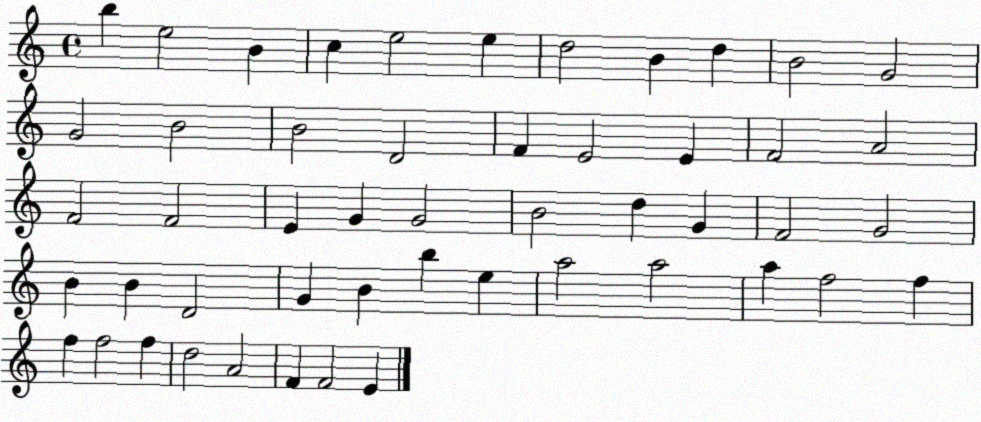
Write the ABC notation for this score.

X:1
T:
M:C
L:1/8
K:C
b2 e4 B2 | c2 e4 e2 | d4 B2 d2 | B4 G4 |
G4 B4 | B4 D4 | F2 E4 E2 | F4 A4 |
F4 F4 | E2 G2 G4 | B4 d2 G2 | F4 G4 |
B2 B2 D4 | G2 B2 b2 e2 | a4 a4 | a2 f4 f2 |
f2 f4 f2 | d4 A4 | F2 F4 E2 |]